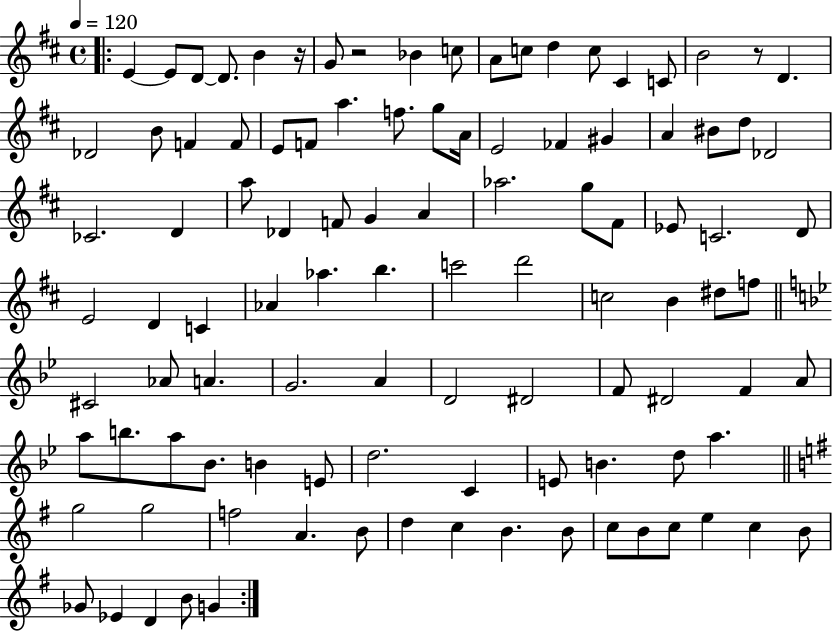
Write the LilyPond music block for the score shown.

{
  \clef treble
  \time 4/4
  \defaultTimeSignature
  \key d \major
  \tempo 4 = 120
  \repeat volta 2 { \bar ".|:" e'4~ e'8 d'8~ d'8. b'4 r16 | g'8 r2 bes'4 c''8 | a'8 c''8 d''4 c''8 cis'4 c'8 | b'2 r8 d'4. | \break des'2 b'8 f'4 f'8 | e'8 f'8 a''4. f''8. g''8 a'16 | e'2 fes'4 gis'4 | a'4 bis'8 d''8 des'2 | \break ces'2. d'4 | a''8 des'4 f'8 g'4 a'4 | aes''2. g''8 fis'8 | ees'8 c'2. d'8 | \break e'2 d'4 c'4 | aes'4 aes''4. b''4. | c'''2 d'''2 | c''2 b'4 dis''8 f''8 | \break \bar "||" \break \key bes \major cis'2 aes'8 a'4. | g'2. a'4 | d'2 dis'2 | f'8 dis'2 f'4 a'8 | \break a''8 b''8. a''8 bes'8. b'4 e'8 | d''2. c'4 | e'8 b'4. d''8 a''4. | \bar "||" \break \key g \major g''2 g''2 | f''2 a'4. b'8 | d''4 c''4 b'4. b'8 | c''8 b'8 c''8 e''4 c''4 b'8 | \break ges'8 ees'4 d'4 b'8 g'4 | }
}